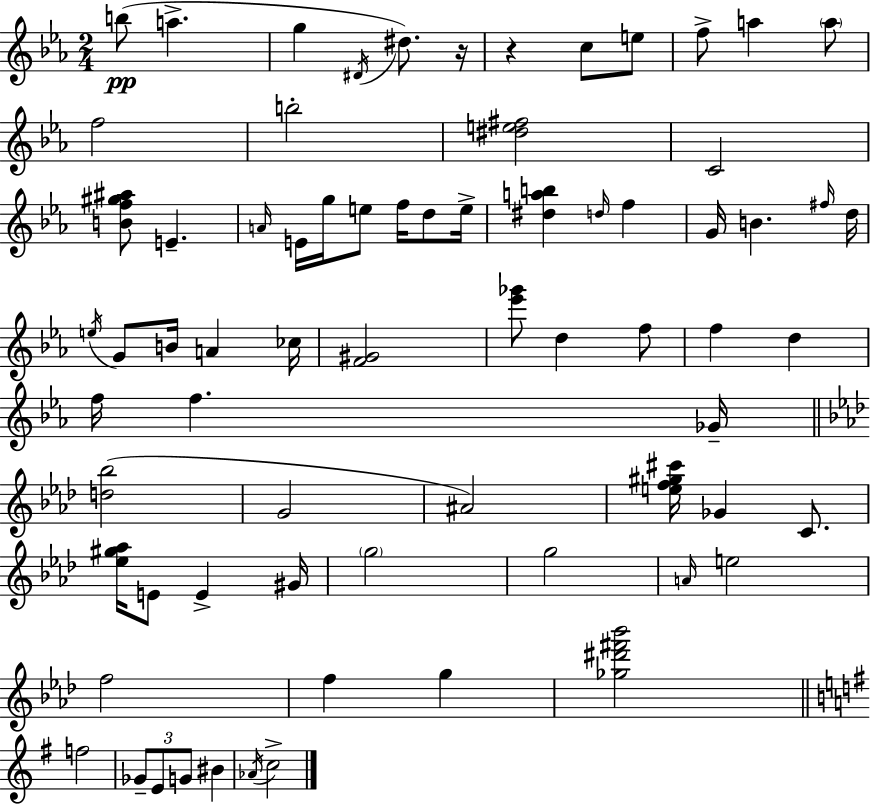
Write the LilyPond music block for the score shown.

{
  \clef treble
  \numericTimeSignature
  \time 2/4
  \key c \minor
  b''8(\pp a''4.-> | g''4 \acciaccatura { dis'16 }) dis''8. r16 | r4 c''8 e''8 | f''8-> a''4 \parenthesize a''8 | \break f''2 | b''2-. | <dis'' e'' fis''>2 | c'2 | \break <b' f'' gis'' ais''>8 e'4.-- | \grace { a'16 } e'16 g''16 e''8 f''16 d''8 e''16-> | <dis'' a'' b''>4 \grace { d''16 } f''4 | g'16 b'4. \grace { fis''16 } d''16 | \break \acciaccatura { e''16 } g'8 b'16 a'4 ces''16 | <f' gis'>2 | <ees''' ges'''>8 d''4 f''8 | f''4 d''4 | \break f''16 f''4. ges'16-- | \bar "||" \break \key aes \major <d'' bes''>2( | g'2 | ais'2) | <e'' f'' gis'' cis'''>16 ges'4 c'8. | \break <ees'' gis'' aes''>16 e'8 e'4-> gis'16 | \parenthesize g''2 | g''2 | \grace { a'16 } e''2 | \break f''2 | f''4 g''4 | <ges'' dis''' fis''' bes'''>2 | \bar "||" \break \key g \major f''2 | \tuplet 3/2 { ges'8-- e'8 g'8 } bis'4 | \acciaccatura { aes'16 } c''2-> | \bar "|."
}